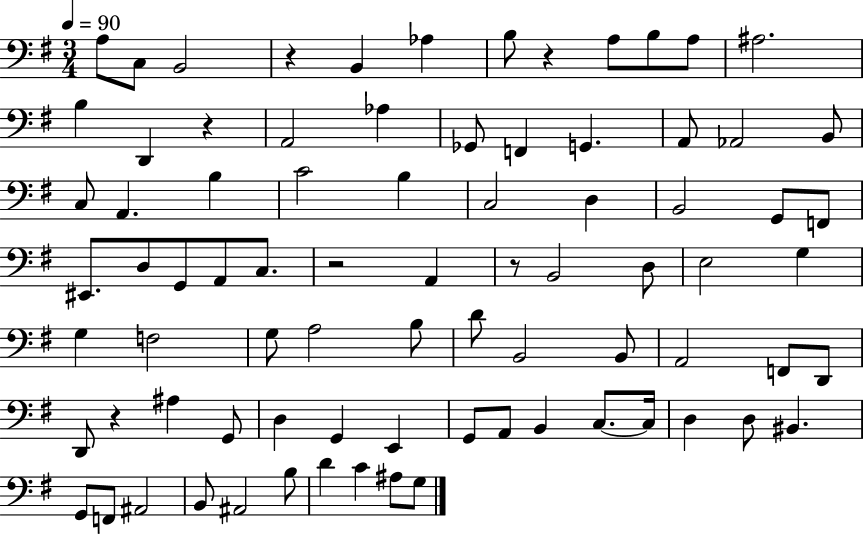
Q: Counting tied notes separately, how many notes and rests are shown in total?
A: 81